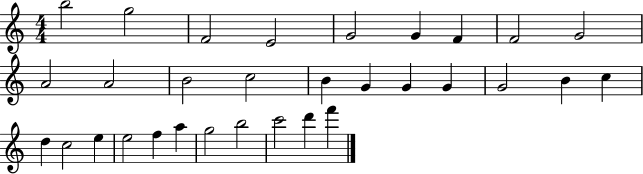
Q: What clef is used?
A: treble